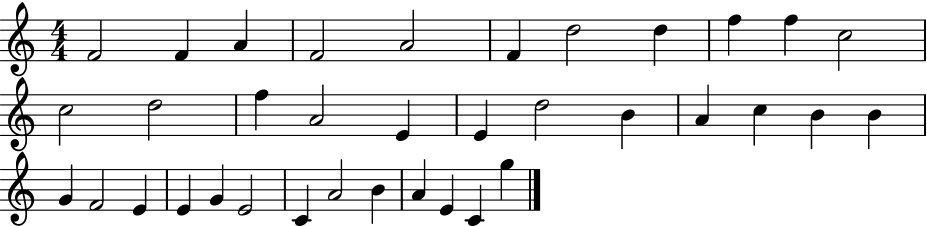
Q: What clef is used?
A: treble